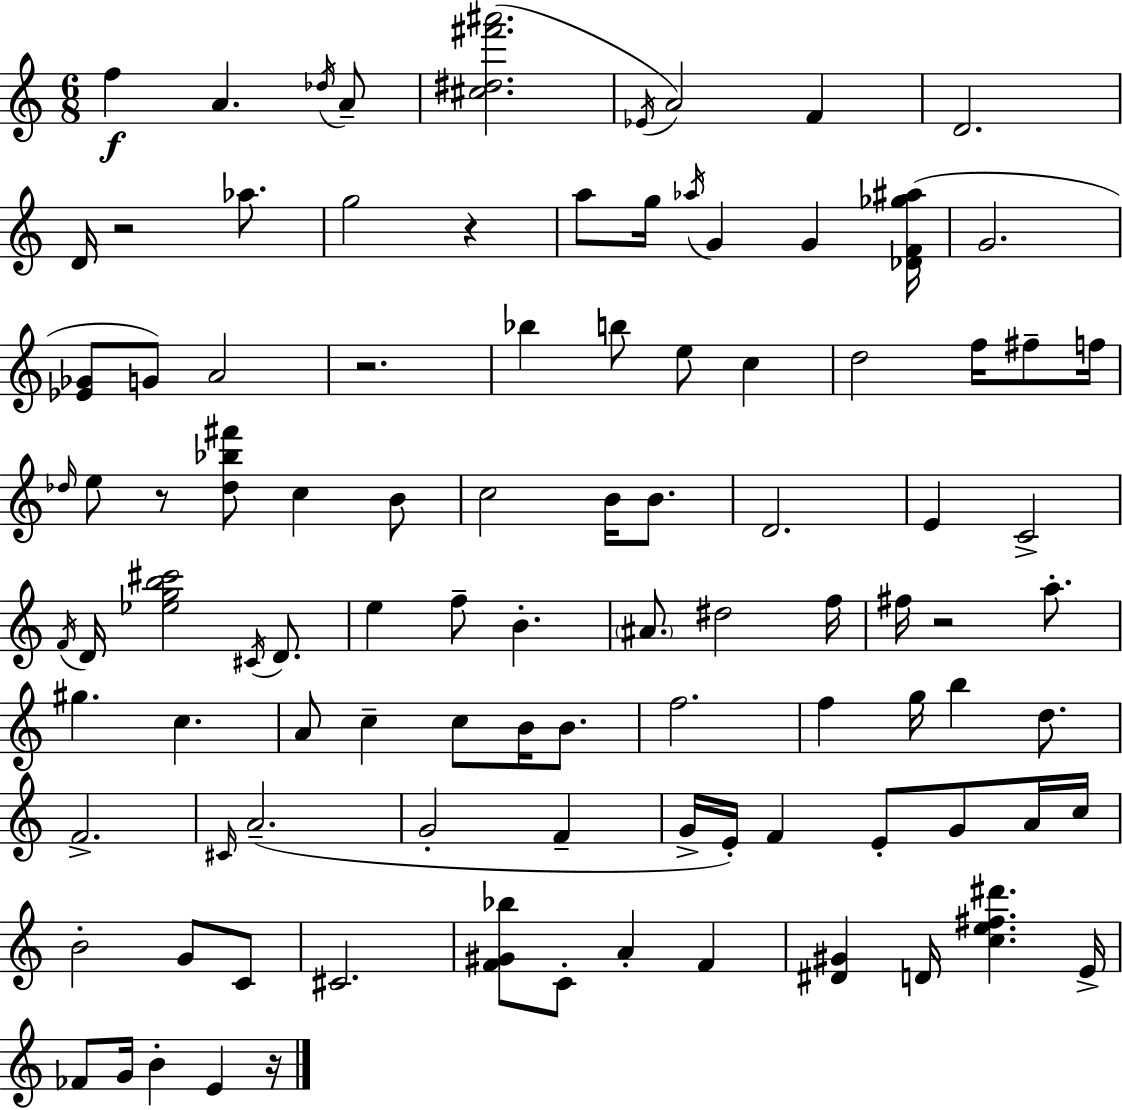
{
  \clef treble
  \numericTimeSignature
  \time 6/8
  \key c \major
  f''4\f a'4. \acciaccatura { des''16 } a'8-- | <cis'' dis'' fis''' ais'''>2.( | \acciaccatura { ees'16 } a'2) f'4 | d'2. | \break d'16 r2 aes''8. | g''2 r4 | a''8 g''16 \acciaccatura { aes''16 } g'4 g'4 <des' f' ges'' ais''>16( | g'2. | \break <ees' ges'>8 g'8) a'2 | r2. | bes''4 b''8 e''8 c''4 | d''2 f''16 fis''8-- f''16 | \break \grace { des''16 } e''8 r8 <des'' bes'' fis'''>8 c''4 b'8 | c''2 b'16 b'8. | d'2. | e'4 c'2-> | \break \acciaccatura { f'16 } d'16 <ees'' g'' b'' cis'''>2 \acciaccatura { cis'16 } d'8. | e''4 f''8-- b'4.-. | \parenthesize ais'8. dis''2 f''16 | fis''16 r2 a''8.-. | \break gis''4. c''4. | a'8 c''4-- c''8 b'16 b'8. | f''2. | f''4 g''16 b''4 d''8. | \break f'2.-> | \grace { cis'16 } a'2.--( | g'2-. f'4-- | g'16-> e'16-.) f'4 e'8-. g'8 a'16 c''16 | \break b'2-. g'8 c'8 | cis'2. | <f' gis' bes''>8 c'8-. a'4-. f'4 | <dis' gis'>4 d'16 <c'' e'' fis'' dis'''>4. e'16-> | \break fes'8 g'16 b'4-. e'4 r16 | \bar "|."
}